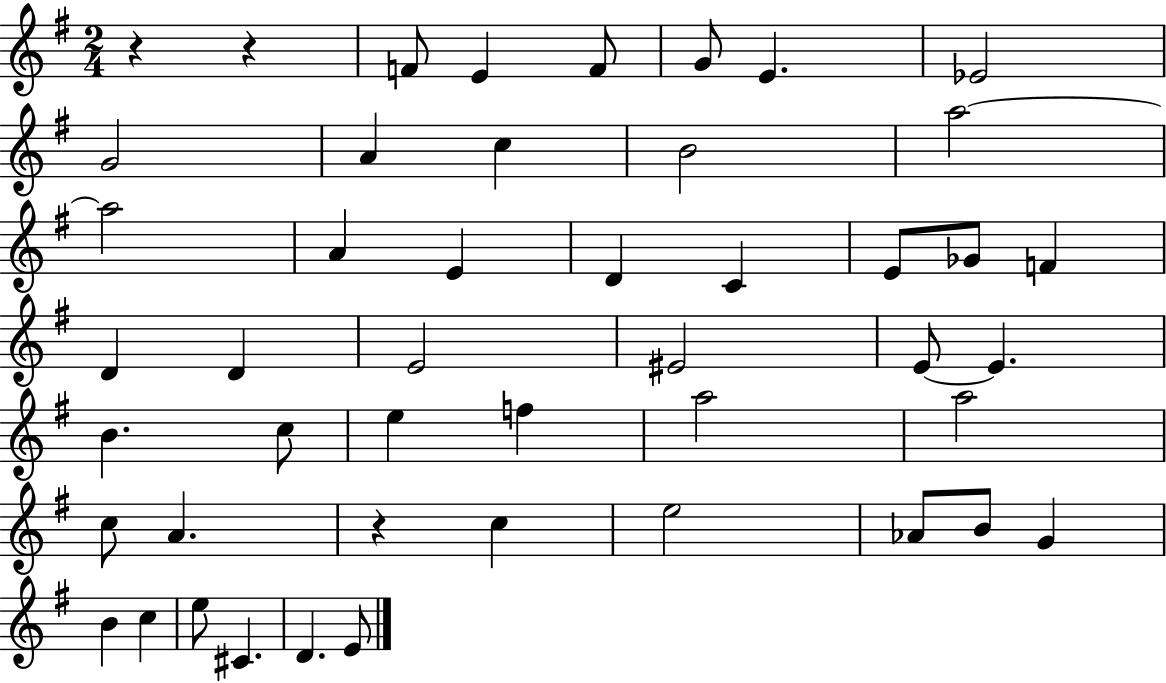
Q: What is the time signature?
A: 2/4